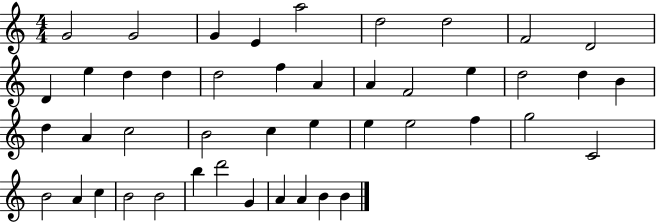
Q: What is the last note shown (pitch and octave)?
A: B4